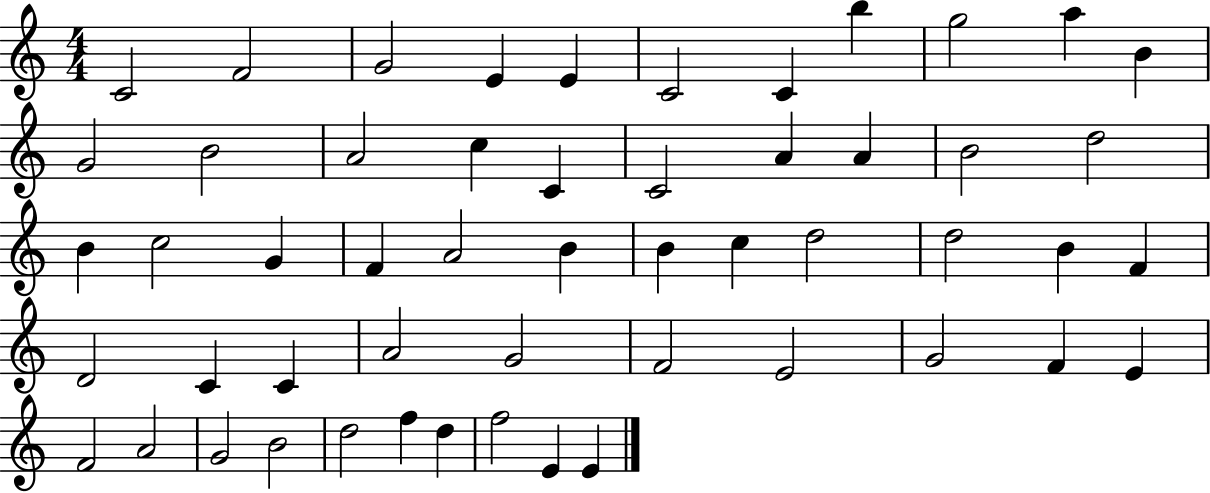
C4/h F4/h G4/h E4/q E4/q C4/h C4/q B5/q G5/h A5/q B4/q G4/h B4/h A4/h C5/q C4/q C4/h A4/q A4/q B4/h D5/h B4/q C5/h G4/q F4/q A4/h B4/q B4/q C5/q D5/h D5/h B4/q F4/q D4/h C4/q C4/q A4/h G4/h F4/h E4/h G4/h F4/q E4/q F4/h A4/h G4/h B4/h D5/h F5/q D5/q F5/h E4/q E4/q